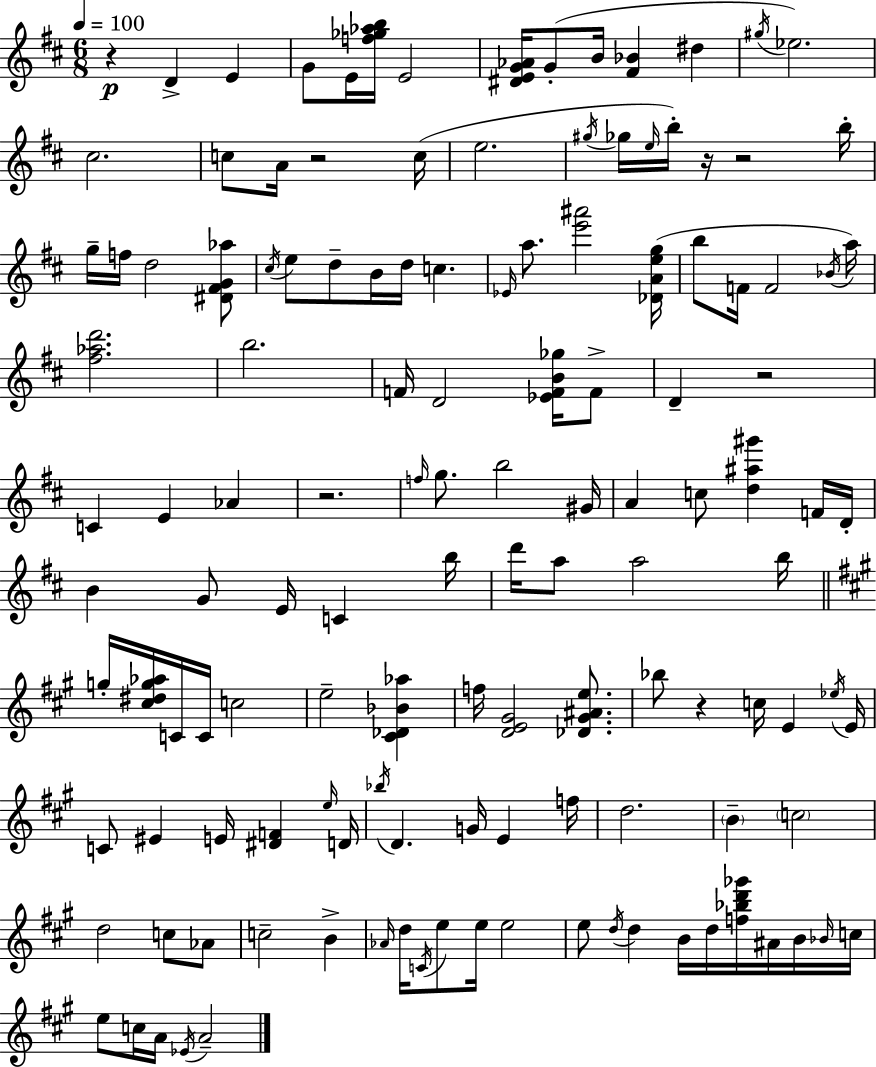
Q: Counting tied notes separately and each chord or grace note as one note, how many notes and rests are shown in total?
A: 132